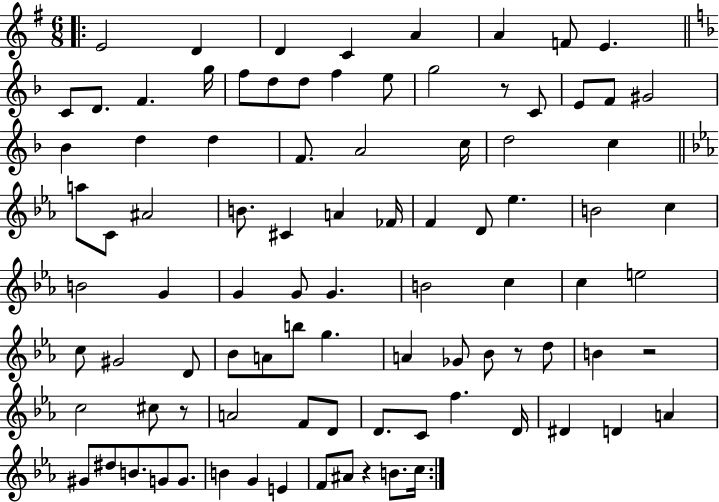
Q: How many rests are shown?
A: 5